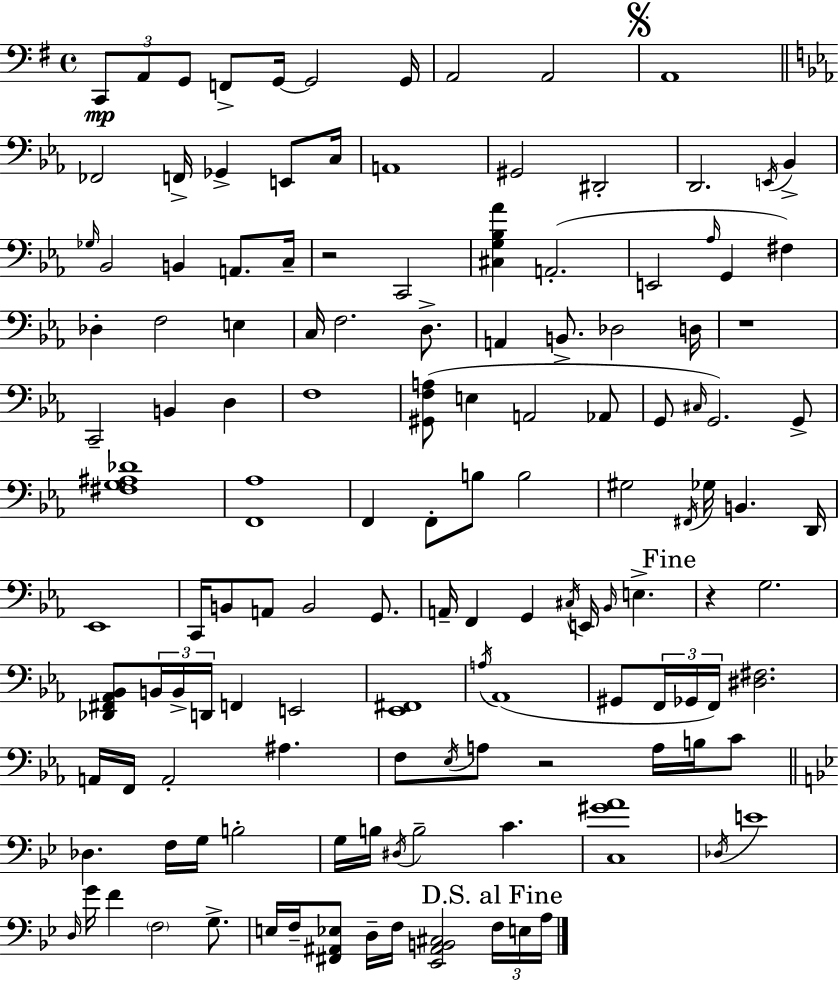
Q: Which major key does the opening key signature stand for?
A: G major